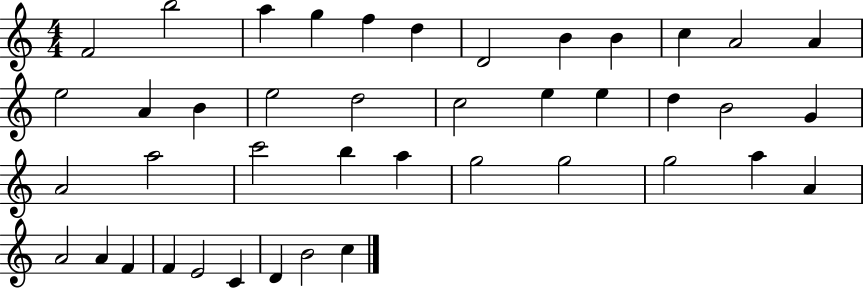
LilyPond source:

{
  \clef treble
  \numericTimeSignature
  \time 4/4
  \key c \major
  f'2 b''2 | a''4 g''4 f''4 d''4 | d'2 b'4 b'4 | c''4 a'2 a'4 | \break e''2 a'4 b'4 | e''2 d''2 | c''2 e''4 e''4 | d''4 b'2 g'4 | \break a'2 a''2 | c'''2 b''4 a''4 | g''2 g''2 | g''2 a''4 a'4 | \break a'2 a'4 f'4 | f'4 e'2 c'4 | d'4 b'2 c''4 | \bar "|."
}